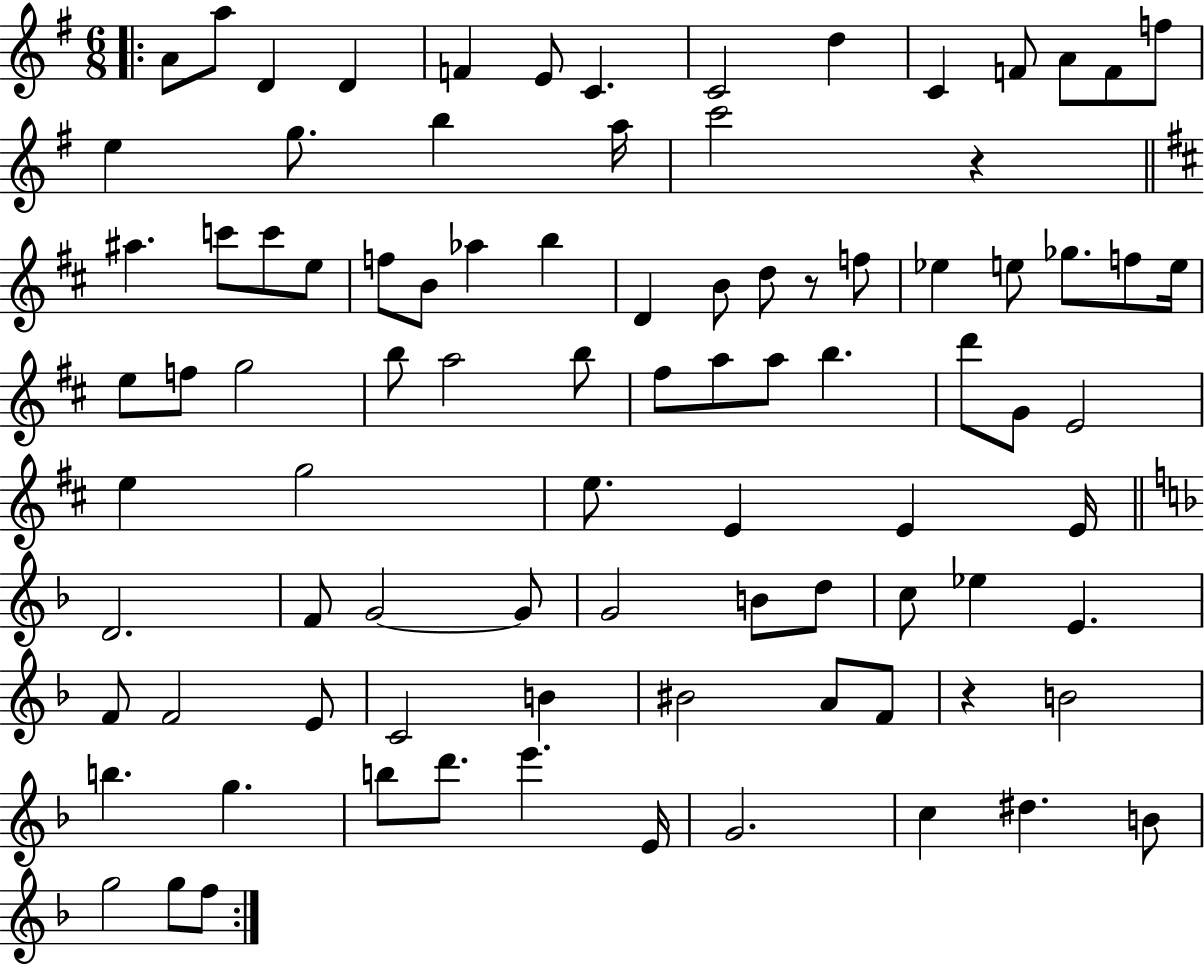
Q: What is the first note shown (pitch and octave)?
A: A4